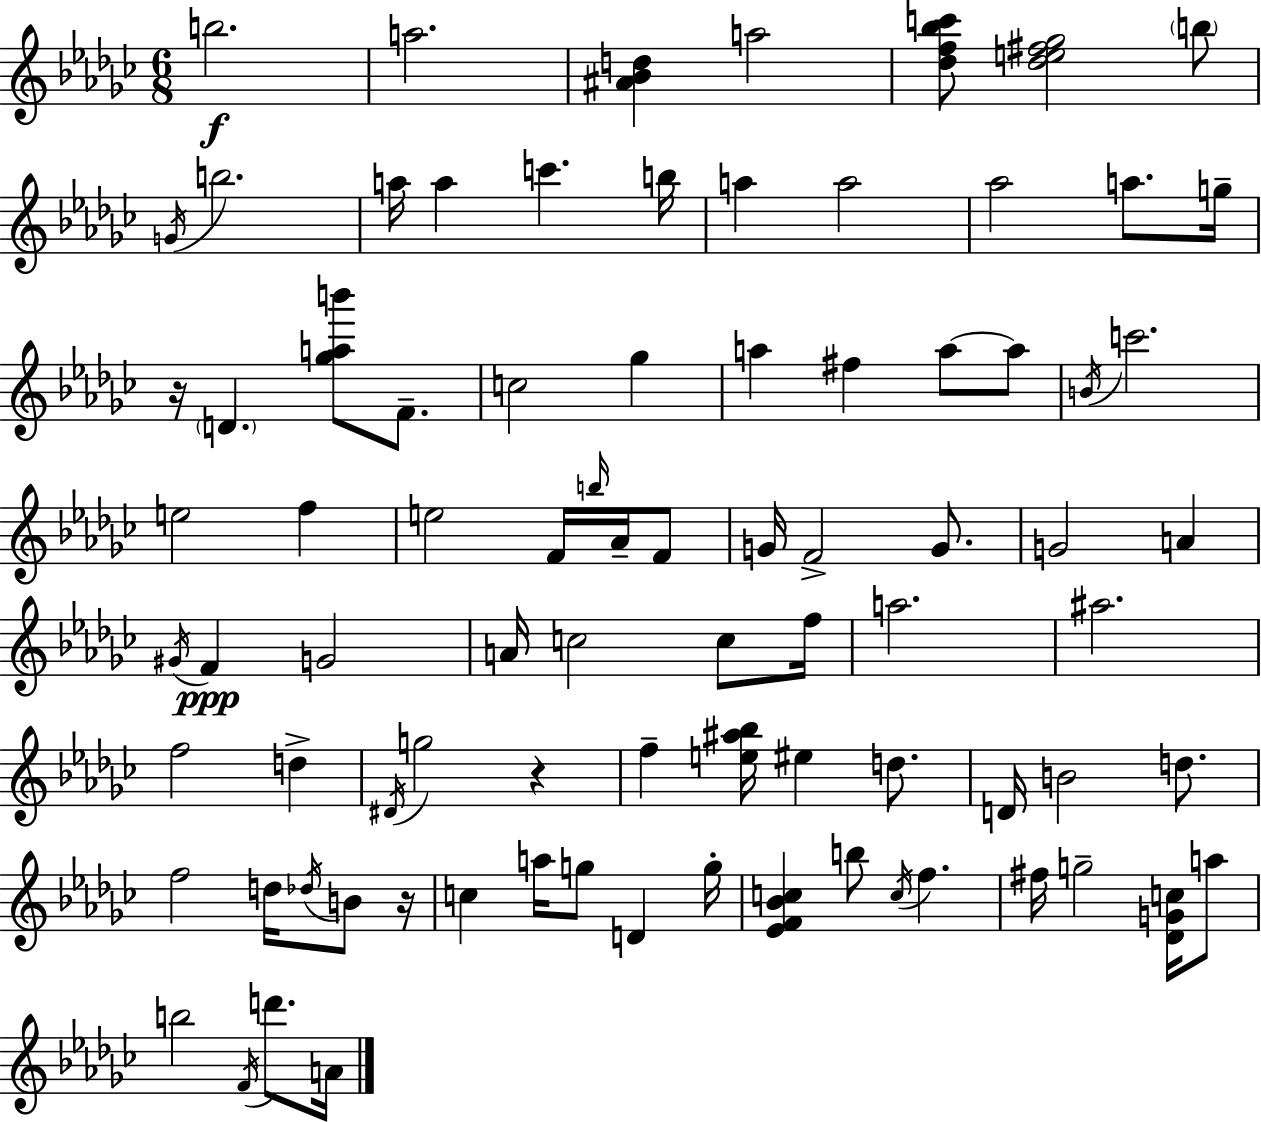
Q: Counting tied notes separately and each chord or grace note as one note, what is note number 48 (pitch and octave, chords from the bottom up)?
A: F5